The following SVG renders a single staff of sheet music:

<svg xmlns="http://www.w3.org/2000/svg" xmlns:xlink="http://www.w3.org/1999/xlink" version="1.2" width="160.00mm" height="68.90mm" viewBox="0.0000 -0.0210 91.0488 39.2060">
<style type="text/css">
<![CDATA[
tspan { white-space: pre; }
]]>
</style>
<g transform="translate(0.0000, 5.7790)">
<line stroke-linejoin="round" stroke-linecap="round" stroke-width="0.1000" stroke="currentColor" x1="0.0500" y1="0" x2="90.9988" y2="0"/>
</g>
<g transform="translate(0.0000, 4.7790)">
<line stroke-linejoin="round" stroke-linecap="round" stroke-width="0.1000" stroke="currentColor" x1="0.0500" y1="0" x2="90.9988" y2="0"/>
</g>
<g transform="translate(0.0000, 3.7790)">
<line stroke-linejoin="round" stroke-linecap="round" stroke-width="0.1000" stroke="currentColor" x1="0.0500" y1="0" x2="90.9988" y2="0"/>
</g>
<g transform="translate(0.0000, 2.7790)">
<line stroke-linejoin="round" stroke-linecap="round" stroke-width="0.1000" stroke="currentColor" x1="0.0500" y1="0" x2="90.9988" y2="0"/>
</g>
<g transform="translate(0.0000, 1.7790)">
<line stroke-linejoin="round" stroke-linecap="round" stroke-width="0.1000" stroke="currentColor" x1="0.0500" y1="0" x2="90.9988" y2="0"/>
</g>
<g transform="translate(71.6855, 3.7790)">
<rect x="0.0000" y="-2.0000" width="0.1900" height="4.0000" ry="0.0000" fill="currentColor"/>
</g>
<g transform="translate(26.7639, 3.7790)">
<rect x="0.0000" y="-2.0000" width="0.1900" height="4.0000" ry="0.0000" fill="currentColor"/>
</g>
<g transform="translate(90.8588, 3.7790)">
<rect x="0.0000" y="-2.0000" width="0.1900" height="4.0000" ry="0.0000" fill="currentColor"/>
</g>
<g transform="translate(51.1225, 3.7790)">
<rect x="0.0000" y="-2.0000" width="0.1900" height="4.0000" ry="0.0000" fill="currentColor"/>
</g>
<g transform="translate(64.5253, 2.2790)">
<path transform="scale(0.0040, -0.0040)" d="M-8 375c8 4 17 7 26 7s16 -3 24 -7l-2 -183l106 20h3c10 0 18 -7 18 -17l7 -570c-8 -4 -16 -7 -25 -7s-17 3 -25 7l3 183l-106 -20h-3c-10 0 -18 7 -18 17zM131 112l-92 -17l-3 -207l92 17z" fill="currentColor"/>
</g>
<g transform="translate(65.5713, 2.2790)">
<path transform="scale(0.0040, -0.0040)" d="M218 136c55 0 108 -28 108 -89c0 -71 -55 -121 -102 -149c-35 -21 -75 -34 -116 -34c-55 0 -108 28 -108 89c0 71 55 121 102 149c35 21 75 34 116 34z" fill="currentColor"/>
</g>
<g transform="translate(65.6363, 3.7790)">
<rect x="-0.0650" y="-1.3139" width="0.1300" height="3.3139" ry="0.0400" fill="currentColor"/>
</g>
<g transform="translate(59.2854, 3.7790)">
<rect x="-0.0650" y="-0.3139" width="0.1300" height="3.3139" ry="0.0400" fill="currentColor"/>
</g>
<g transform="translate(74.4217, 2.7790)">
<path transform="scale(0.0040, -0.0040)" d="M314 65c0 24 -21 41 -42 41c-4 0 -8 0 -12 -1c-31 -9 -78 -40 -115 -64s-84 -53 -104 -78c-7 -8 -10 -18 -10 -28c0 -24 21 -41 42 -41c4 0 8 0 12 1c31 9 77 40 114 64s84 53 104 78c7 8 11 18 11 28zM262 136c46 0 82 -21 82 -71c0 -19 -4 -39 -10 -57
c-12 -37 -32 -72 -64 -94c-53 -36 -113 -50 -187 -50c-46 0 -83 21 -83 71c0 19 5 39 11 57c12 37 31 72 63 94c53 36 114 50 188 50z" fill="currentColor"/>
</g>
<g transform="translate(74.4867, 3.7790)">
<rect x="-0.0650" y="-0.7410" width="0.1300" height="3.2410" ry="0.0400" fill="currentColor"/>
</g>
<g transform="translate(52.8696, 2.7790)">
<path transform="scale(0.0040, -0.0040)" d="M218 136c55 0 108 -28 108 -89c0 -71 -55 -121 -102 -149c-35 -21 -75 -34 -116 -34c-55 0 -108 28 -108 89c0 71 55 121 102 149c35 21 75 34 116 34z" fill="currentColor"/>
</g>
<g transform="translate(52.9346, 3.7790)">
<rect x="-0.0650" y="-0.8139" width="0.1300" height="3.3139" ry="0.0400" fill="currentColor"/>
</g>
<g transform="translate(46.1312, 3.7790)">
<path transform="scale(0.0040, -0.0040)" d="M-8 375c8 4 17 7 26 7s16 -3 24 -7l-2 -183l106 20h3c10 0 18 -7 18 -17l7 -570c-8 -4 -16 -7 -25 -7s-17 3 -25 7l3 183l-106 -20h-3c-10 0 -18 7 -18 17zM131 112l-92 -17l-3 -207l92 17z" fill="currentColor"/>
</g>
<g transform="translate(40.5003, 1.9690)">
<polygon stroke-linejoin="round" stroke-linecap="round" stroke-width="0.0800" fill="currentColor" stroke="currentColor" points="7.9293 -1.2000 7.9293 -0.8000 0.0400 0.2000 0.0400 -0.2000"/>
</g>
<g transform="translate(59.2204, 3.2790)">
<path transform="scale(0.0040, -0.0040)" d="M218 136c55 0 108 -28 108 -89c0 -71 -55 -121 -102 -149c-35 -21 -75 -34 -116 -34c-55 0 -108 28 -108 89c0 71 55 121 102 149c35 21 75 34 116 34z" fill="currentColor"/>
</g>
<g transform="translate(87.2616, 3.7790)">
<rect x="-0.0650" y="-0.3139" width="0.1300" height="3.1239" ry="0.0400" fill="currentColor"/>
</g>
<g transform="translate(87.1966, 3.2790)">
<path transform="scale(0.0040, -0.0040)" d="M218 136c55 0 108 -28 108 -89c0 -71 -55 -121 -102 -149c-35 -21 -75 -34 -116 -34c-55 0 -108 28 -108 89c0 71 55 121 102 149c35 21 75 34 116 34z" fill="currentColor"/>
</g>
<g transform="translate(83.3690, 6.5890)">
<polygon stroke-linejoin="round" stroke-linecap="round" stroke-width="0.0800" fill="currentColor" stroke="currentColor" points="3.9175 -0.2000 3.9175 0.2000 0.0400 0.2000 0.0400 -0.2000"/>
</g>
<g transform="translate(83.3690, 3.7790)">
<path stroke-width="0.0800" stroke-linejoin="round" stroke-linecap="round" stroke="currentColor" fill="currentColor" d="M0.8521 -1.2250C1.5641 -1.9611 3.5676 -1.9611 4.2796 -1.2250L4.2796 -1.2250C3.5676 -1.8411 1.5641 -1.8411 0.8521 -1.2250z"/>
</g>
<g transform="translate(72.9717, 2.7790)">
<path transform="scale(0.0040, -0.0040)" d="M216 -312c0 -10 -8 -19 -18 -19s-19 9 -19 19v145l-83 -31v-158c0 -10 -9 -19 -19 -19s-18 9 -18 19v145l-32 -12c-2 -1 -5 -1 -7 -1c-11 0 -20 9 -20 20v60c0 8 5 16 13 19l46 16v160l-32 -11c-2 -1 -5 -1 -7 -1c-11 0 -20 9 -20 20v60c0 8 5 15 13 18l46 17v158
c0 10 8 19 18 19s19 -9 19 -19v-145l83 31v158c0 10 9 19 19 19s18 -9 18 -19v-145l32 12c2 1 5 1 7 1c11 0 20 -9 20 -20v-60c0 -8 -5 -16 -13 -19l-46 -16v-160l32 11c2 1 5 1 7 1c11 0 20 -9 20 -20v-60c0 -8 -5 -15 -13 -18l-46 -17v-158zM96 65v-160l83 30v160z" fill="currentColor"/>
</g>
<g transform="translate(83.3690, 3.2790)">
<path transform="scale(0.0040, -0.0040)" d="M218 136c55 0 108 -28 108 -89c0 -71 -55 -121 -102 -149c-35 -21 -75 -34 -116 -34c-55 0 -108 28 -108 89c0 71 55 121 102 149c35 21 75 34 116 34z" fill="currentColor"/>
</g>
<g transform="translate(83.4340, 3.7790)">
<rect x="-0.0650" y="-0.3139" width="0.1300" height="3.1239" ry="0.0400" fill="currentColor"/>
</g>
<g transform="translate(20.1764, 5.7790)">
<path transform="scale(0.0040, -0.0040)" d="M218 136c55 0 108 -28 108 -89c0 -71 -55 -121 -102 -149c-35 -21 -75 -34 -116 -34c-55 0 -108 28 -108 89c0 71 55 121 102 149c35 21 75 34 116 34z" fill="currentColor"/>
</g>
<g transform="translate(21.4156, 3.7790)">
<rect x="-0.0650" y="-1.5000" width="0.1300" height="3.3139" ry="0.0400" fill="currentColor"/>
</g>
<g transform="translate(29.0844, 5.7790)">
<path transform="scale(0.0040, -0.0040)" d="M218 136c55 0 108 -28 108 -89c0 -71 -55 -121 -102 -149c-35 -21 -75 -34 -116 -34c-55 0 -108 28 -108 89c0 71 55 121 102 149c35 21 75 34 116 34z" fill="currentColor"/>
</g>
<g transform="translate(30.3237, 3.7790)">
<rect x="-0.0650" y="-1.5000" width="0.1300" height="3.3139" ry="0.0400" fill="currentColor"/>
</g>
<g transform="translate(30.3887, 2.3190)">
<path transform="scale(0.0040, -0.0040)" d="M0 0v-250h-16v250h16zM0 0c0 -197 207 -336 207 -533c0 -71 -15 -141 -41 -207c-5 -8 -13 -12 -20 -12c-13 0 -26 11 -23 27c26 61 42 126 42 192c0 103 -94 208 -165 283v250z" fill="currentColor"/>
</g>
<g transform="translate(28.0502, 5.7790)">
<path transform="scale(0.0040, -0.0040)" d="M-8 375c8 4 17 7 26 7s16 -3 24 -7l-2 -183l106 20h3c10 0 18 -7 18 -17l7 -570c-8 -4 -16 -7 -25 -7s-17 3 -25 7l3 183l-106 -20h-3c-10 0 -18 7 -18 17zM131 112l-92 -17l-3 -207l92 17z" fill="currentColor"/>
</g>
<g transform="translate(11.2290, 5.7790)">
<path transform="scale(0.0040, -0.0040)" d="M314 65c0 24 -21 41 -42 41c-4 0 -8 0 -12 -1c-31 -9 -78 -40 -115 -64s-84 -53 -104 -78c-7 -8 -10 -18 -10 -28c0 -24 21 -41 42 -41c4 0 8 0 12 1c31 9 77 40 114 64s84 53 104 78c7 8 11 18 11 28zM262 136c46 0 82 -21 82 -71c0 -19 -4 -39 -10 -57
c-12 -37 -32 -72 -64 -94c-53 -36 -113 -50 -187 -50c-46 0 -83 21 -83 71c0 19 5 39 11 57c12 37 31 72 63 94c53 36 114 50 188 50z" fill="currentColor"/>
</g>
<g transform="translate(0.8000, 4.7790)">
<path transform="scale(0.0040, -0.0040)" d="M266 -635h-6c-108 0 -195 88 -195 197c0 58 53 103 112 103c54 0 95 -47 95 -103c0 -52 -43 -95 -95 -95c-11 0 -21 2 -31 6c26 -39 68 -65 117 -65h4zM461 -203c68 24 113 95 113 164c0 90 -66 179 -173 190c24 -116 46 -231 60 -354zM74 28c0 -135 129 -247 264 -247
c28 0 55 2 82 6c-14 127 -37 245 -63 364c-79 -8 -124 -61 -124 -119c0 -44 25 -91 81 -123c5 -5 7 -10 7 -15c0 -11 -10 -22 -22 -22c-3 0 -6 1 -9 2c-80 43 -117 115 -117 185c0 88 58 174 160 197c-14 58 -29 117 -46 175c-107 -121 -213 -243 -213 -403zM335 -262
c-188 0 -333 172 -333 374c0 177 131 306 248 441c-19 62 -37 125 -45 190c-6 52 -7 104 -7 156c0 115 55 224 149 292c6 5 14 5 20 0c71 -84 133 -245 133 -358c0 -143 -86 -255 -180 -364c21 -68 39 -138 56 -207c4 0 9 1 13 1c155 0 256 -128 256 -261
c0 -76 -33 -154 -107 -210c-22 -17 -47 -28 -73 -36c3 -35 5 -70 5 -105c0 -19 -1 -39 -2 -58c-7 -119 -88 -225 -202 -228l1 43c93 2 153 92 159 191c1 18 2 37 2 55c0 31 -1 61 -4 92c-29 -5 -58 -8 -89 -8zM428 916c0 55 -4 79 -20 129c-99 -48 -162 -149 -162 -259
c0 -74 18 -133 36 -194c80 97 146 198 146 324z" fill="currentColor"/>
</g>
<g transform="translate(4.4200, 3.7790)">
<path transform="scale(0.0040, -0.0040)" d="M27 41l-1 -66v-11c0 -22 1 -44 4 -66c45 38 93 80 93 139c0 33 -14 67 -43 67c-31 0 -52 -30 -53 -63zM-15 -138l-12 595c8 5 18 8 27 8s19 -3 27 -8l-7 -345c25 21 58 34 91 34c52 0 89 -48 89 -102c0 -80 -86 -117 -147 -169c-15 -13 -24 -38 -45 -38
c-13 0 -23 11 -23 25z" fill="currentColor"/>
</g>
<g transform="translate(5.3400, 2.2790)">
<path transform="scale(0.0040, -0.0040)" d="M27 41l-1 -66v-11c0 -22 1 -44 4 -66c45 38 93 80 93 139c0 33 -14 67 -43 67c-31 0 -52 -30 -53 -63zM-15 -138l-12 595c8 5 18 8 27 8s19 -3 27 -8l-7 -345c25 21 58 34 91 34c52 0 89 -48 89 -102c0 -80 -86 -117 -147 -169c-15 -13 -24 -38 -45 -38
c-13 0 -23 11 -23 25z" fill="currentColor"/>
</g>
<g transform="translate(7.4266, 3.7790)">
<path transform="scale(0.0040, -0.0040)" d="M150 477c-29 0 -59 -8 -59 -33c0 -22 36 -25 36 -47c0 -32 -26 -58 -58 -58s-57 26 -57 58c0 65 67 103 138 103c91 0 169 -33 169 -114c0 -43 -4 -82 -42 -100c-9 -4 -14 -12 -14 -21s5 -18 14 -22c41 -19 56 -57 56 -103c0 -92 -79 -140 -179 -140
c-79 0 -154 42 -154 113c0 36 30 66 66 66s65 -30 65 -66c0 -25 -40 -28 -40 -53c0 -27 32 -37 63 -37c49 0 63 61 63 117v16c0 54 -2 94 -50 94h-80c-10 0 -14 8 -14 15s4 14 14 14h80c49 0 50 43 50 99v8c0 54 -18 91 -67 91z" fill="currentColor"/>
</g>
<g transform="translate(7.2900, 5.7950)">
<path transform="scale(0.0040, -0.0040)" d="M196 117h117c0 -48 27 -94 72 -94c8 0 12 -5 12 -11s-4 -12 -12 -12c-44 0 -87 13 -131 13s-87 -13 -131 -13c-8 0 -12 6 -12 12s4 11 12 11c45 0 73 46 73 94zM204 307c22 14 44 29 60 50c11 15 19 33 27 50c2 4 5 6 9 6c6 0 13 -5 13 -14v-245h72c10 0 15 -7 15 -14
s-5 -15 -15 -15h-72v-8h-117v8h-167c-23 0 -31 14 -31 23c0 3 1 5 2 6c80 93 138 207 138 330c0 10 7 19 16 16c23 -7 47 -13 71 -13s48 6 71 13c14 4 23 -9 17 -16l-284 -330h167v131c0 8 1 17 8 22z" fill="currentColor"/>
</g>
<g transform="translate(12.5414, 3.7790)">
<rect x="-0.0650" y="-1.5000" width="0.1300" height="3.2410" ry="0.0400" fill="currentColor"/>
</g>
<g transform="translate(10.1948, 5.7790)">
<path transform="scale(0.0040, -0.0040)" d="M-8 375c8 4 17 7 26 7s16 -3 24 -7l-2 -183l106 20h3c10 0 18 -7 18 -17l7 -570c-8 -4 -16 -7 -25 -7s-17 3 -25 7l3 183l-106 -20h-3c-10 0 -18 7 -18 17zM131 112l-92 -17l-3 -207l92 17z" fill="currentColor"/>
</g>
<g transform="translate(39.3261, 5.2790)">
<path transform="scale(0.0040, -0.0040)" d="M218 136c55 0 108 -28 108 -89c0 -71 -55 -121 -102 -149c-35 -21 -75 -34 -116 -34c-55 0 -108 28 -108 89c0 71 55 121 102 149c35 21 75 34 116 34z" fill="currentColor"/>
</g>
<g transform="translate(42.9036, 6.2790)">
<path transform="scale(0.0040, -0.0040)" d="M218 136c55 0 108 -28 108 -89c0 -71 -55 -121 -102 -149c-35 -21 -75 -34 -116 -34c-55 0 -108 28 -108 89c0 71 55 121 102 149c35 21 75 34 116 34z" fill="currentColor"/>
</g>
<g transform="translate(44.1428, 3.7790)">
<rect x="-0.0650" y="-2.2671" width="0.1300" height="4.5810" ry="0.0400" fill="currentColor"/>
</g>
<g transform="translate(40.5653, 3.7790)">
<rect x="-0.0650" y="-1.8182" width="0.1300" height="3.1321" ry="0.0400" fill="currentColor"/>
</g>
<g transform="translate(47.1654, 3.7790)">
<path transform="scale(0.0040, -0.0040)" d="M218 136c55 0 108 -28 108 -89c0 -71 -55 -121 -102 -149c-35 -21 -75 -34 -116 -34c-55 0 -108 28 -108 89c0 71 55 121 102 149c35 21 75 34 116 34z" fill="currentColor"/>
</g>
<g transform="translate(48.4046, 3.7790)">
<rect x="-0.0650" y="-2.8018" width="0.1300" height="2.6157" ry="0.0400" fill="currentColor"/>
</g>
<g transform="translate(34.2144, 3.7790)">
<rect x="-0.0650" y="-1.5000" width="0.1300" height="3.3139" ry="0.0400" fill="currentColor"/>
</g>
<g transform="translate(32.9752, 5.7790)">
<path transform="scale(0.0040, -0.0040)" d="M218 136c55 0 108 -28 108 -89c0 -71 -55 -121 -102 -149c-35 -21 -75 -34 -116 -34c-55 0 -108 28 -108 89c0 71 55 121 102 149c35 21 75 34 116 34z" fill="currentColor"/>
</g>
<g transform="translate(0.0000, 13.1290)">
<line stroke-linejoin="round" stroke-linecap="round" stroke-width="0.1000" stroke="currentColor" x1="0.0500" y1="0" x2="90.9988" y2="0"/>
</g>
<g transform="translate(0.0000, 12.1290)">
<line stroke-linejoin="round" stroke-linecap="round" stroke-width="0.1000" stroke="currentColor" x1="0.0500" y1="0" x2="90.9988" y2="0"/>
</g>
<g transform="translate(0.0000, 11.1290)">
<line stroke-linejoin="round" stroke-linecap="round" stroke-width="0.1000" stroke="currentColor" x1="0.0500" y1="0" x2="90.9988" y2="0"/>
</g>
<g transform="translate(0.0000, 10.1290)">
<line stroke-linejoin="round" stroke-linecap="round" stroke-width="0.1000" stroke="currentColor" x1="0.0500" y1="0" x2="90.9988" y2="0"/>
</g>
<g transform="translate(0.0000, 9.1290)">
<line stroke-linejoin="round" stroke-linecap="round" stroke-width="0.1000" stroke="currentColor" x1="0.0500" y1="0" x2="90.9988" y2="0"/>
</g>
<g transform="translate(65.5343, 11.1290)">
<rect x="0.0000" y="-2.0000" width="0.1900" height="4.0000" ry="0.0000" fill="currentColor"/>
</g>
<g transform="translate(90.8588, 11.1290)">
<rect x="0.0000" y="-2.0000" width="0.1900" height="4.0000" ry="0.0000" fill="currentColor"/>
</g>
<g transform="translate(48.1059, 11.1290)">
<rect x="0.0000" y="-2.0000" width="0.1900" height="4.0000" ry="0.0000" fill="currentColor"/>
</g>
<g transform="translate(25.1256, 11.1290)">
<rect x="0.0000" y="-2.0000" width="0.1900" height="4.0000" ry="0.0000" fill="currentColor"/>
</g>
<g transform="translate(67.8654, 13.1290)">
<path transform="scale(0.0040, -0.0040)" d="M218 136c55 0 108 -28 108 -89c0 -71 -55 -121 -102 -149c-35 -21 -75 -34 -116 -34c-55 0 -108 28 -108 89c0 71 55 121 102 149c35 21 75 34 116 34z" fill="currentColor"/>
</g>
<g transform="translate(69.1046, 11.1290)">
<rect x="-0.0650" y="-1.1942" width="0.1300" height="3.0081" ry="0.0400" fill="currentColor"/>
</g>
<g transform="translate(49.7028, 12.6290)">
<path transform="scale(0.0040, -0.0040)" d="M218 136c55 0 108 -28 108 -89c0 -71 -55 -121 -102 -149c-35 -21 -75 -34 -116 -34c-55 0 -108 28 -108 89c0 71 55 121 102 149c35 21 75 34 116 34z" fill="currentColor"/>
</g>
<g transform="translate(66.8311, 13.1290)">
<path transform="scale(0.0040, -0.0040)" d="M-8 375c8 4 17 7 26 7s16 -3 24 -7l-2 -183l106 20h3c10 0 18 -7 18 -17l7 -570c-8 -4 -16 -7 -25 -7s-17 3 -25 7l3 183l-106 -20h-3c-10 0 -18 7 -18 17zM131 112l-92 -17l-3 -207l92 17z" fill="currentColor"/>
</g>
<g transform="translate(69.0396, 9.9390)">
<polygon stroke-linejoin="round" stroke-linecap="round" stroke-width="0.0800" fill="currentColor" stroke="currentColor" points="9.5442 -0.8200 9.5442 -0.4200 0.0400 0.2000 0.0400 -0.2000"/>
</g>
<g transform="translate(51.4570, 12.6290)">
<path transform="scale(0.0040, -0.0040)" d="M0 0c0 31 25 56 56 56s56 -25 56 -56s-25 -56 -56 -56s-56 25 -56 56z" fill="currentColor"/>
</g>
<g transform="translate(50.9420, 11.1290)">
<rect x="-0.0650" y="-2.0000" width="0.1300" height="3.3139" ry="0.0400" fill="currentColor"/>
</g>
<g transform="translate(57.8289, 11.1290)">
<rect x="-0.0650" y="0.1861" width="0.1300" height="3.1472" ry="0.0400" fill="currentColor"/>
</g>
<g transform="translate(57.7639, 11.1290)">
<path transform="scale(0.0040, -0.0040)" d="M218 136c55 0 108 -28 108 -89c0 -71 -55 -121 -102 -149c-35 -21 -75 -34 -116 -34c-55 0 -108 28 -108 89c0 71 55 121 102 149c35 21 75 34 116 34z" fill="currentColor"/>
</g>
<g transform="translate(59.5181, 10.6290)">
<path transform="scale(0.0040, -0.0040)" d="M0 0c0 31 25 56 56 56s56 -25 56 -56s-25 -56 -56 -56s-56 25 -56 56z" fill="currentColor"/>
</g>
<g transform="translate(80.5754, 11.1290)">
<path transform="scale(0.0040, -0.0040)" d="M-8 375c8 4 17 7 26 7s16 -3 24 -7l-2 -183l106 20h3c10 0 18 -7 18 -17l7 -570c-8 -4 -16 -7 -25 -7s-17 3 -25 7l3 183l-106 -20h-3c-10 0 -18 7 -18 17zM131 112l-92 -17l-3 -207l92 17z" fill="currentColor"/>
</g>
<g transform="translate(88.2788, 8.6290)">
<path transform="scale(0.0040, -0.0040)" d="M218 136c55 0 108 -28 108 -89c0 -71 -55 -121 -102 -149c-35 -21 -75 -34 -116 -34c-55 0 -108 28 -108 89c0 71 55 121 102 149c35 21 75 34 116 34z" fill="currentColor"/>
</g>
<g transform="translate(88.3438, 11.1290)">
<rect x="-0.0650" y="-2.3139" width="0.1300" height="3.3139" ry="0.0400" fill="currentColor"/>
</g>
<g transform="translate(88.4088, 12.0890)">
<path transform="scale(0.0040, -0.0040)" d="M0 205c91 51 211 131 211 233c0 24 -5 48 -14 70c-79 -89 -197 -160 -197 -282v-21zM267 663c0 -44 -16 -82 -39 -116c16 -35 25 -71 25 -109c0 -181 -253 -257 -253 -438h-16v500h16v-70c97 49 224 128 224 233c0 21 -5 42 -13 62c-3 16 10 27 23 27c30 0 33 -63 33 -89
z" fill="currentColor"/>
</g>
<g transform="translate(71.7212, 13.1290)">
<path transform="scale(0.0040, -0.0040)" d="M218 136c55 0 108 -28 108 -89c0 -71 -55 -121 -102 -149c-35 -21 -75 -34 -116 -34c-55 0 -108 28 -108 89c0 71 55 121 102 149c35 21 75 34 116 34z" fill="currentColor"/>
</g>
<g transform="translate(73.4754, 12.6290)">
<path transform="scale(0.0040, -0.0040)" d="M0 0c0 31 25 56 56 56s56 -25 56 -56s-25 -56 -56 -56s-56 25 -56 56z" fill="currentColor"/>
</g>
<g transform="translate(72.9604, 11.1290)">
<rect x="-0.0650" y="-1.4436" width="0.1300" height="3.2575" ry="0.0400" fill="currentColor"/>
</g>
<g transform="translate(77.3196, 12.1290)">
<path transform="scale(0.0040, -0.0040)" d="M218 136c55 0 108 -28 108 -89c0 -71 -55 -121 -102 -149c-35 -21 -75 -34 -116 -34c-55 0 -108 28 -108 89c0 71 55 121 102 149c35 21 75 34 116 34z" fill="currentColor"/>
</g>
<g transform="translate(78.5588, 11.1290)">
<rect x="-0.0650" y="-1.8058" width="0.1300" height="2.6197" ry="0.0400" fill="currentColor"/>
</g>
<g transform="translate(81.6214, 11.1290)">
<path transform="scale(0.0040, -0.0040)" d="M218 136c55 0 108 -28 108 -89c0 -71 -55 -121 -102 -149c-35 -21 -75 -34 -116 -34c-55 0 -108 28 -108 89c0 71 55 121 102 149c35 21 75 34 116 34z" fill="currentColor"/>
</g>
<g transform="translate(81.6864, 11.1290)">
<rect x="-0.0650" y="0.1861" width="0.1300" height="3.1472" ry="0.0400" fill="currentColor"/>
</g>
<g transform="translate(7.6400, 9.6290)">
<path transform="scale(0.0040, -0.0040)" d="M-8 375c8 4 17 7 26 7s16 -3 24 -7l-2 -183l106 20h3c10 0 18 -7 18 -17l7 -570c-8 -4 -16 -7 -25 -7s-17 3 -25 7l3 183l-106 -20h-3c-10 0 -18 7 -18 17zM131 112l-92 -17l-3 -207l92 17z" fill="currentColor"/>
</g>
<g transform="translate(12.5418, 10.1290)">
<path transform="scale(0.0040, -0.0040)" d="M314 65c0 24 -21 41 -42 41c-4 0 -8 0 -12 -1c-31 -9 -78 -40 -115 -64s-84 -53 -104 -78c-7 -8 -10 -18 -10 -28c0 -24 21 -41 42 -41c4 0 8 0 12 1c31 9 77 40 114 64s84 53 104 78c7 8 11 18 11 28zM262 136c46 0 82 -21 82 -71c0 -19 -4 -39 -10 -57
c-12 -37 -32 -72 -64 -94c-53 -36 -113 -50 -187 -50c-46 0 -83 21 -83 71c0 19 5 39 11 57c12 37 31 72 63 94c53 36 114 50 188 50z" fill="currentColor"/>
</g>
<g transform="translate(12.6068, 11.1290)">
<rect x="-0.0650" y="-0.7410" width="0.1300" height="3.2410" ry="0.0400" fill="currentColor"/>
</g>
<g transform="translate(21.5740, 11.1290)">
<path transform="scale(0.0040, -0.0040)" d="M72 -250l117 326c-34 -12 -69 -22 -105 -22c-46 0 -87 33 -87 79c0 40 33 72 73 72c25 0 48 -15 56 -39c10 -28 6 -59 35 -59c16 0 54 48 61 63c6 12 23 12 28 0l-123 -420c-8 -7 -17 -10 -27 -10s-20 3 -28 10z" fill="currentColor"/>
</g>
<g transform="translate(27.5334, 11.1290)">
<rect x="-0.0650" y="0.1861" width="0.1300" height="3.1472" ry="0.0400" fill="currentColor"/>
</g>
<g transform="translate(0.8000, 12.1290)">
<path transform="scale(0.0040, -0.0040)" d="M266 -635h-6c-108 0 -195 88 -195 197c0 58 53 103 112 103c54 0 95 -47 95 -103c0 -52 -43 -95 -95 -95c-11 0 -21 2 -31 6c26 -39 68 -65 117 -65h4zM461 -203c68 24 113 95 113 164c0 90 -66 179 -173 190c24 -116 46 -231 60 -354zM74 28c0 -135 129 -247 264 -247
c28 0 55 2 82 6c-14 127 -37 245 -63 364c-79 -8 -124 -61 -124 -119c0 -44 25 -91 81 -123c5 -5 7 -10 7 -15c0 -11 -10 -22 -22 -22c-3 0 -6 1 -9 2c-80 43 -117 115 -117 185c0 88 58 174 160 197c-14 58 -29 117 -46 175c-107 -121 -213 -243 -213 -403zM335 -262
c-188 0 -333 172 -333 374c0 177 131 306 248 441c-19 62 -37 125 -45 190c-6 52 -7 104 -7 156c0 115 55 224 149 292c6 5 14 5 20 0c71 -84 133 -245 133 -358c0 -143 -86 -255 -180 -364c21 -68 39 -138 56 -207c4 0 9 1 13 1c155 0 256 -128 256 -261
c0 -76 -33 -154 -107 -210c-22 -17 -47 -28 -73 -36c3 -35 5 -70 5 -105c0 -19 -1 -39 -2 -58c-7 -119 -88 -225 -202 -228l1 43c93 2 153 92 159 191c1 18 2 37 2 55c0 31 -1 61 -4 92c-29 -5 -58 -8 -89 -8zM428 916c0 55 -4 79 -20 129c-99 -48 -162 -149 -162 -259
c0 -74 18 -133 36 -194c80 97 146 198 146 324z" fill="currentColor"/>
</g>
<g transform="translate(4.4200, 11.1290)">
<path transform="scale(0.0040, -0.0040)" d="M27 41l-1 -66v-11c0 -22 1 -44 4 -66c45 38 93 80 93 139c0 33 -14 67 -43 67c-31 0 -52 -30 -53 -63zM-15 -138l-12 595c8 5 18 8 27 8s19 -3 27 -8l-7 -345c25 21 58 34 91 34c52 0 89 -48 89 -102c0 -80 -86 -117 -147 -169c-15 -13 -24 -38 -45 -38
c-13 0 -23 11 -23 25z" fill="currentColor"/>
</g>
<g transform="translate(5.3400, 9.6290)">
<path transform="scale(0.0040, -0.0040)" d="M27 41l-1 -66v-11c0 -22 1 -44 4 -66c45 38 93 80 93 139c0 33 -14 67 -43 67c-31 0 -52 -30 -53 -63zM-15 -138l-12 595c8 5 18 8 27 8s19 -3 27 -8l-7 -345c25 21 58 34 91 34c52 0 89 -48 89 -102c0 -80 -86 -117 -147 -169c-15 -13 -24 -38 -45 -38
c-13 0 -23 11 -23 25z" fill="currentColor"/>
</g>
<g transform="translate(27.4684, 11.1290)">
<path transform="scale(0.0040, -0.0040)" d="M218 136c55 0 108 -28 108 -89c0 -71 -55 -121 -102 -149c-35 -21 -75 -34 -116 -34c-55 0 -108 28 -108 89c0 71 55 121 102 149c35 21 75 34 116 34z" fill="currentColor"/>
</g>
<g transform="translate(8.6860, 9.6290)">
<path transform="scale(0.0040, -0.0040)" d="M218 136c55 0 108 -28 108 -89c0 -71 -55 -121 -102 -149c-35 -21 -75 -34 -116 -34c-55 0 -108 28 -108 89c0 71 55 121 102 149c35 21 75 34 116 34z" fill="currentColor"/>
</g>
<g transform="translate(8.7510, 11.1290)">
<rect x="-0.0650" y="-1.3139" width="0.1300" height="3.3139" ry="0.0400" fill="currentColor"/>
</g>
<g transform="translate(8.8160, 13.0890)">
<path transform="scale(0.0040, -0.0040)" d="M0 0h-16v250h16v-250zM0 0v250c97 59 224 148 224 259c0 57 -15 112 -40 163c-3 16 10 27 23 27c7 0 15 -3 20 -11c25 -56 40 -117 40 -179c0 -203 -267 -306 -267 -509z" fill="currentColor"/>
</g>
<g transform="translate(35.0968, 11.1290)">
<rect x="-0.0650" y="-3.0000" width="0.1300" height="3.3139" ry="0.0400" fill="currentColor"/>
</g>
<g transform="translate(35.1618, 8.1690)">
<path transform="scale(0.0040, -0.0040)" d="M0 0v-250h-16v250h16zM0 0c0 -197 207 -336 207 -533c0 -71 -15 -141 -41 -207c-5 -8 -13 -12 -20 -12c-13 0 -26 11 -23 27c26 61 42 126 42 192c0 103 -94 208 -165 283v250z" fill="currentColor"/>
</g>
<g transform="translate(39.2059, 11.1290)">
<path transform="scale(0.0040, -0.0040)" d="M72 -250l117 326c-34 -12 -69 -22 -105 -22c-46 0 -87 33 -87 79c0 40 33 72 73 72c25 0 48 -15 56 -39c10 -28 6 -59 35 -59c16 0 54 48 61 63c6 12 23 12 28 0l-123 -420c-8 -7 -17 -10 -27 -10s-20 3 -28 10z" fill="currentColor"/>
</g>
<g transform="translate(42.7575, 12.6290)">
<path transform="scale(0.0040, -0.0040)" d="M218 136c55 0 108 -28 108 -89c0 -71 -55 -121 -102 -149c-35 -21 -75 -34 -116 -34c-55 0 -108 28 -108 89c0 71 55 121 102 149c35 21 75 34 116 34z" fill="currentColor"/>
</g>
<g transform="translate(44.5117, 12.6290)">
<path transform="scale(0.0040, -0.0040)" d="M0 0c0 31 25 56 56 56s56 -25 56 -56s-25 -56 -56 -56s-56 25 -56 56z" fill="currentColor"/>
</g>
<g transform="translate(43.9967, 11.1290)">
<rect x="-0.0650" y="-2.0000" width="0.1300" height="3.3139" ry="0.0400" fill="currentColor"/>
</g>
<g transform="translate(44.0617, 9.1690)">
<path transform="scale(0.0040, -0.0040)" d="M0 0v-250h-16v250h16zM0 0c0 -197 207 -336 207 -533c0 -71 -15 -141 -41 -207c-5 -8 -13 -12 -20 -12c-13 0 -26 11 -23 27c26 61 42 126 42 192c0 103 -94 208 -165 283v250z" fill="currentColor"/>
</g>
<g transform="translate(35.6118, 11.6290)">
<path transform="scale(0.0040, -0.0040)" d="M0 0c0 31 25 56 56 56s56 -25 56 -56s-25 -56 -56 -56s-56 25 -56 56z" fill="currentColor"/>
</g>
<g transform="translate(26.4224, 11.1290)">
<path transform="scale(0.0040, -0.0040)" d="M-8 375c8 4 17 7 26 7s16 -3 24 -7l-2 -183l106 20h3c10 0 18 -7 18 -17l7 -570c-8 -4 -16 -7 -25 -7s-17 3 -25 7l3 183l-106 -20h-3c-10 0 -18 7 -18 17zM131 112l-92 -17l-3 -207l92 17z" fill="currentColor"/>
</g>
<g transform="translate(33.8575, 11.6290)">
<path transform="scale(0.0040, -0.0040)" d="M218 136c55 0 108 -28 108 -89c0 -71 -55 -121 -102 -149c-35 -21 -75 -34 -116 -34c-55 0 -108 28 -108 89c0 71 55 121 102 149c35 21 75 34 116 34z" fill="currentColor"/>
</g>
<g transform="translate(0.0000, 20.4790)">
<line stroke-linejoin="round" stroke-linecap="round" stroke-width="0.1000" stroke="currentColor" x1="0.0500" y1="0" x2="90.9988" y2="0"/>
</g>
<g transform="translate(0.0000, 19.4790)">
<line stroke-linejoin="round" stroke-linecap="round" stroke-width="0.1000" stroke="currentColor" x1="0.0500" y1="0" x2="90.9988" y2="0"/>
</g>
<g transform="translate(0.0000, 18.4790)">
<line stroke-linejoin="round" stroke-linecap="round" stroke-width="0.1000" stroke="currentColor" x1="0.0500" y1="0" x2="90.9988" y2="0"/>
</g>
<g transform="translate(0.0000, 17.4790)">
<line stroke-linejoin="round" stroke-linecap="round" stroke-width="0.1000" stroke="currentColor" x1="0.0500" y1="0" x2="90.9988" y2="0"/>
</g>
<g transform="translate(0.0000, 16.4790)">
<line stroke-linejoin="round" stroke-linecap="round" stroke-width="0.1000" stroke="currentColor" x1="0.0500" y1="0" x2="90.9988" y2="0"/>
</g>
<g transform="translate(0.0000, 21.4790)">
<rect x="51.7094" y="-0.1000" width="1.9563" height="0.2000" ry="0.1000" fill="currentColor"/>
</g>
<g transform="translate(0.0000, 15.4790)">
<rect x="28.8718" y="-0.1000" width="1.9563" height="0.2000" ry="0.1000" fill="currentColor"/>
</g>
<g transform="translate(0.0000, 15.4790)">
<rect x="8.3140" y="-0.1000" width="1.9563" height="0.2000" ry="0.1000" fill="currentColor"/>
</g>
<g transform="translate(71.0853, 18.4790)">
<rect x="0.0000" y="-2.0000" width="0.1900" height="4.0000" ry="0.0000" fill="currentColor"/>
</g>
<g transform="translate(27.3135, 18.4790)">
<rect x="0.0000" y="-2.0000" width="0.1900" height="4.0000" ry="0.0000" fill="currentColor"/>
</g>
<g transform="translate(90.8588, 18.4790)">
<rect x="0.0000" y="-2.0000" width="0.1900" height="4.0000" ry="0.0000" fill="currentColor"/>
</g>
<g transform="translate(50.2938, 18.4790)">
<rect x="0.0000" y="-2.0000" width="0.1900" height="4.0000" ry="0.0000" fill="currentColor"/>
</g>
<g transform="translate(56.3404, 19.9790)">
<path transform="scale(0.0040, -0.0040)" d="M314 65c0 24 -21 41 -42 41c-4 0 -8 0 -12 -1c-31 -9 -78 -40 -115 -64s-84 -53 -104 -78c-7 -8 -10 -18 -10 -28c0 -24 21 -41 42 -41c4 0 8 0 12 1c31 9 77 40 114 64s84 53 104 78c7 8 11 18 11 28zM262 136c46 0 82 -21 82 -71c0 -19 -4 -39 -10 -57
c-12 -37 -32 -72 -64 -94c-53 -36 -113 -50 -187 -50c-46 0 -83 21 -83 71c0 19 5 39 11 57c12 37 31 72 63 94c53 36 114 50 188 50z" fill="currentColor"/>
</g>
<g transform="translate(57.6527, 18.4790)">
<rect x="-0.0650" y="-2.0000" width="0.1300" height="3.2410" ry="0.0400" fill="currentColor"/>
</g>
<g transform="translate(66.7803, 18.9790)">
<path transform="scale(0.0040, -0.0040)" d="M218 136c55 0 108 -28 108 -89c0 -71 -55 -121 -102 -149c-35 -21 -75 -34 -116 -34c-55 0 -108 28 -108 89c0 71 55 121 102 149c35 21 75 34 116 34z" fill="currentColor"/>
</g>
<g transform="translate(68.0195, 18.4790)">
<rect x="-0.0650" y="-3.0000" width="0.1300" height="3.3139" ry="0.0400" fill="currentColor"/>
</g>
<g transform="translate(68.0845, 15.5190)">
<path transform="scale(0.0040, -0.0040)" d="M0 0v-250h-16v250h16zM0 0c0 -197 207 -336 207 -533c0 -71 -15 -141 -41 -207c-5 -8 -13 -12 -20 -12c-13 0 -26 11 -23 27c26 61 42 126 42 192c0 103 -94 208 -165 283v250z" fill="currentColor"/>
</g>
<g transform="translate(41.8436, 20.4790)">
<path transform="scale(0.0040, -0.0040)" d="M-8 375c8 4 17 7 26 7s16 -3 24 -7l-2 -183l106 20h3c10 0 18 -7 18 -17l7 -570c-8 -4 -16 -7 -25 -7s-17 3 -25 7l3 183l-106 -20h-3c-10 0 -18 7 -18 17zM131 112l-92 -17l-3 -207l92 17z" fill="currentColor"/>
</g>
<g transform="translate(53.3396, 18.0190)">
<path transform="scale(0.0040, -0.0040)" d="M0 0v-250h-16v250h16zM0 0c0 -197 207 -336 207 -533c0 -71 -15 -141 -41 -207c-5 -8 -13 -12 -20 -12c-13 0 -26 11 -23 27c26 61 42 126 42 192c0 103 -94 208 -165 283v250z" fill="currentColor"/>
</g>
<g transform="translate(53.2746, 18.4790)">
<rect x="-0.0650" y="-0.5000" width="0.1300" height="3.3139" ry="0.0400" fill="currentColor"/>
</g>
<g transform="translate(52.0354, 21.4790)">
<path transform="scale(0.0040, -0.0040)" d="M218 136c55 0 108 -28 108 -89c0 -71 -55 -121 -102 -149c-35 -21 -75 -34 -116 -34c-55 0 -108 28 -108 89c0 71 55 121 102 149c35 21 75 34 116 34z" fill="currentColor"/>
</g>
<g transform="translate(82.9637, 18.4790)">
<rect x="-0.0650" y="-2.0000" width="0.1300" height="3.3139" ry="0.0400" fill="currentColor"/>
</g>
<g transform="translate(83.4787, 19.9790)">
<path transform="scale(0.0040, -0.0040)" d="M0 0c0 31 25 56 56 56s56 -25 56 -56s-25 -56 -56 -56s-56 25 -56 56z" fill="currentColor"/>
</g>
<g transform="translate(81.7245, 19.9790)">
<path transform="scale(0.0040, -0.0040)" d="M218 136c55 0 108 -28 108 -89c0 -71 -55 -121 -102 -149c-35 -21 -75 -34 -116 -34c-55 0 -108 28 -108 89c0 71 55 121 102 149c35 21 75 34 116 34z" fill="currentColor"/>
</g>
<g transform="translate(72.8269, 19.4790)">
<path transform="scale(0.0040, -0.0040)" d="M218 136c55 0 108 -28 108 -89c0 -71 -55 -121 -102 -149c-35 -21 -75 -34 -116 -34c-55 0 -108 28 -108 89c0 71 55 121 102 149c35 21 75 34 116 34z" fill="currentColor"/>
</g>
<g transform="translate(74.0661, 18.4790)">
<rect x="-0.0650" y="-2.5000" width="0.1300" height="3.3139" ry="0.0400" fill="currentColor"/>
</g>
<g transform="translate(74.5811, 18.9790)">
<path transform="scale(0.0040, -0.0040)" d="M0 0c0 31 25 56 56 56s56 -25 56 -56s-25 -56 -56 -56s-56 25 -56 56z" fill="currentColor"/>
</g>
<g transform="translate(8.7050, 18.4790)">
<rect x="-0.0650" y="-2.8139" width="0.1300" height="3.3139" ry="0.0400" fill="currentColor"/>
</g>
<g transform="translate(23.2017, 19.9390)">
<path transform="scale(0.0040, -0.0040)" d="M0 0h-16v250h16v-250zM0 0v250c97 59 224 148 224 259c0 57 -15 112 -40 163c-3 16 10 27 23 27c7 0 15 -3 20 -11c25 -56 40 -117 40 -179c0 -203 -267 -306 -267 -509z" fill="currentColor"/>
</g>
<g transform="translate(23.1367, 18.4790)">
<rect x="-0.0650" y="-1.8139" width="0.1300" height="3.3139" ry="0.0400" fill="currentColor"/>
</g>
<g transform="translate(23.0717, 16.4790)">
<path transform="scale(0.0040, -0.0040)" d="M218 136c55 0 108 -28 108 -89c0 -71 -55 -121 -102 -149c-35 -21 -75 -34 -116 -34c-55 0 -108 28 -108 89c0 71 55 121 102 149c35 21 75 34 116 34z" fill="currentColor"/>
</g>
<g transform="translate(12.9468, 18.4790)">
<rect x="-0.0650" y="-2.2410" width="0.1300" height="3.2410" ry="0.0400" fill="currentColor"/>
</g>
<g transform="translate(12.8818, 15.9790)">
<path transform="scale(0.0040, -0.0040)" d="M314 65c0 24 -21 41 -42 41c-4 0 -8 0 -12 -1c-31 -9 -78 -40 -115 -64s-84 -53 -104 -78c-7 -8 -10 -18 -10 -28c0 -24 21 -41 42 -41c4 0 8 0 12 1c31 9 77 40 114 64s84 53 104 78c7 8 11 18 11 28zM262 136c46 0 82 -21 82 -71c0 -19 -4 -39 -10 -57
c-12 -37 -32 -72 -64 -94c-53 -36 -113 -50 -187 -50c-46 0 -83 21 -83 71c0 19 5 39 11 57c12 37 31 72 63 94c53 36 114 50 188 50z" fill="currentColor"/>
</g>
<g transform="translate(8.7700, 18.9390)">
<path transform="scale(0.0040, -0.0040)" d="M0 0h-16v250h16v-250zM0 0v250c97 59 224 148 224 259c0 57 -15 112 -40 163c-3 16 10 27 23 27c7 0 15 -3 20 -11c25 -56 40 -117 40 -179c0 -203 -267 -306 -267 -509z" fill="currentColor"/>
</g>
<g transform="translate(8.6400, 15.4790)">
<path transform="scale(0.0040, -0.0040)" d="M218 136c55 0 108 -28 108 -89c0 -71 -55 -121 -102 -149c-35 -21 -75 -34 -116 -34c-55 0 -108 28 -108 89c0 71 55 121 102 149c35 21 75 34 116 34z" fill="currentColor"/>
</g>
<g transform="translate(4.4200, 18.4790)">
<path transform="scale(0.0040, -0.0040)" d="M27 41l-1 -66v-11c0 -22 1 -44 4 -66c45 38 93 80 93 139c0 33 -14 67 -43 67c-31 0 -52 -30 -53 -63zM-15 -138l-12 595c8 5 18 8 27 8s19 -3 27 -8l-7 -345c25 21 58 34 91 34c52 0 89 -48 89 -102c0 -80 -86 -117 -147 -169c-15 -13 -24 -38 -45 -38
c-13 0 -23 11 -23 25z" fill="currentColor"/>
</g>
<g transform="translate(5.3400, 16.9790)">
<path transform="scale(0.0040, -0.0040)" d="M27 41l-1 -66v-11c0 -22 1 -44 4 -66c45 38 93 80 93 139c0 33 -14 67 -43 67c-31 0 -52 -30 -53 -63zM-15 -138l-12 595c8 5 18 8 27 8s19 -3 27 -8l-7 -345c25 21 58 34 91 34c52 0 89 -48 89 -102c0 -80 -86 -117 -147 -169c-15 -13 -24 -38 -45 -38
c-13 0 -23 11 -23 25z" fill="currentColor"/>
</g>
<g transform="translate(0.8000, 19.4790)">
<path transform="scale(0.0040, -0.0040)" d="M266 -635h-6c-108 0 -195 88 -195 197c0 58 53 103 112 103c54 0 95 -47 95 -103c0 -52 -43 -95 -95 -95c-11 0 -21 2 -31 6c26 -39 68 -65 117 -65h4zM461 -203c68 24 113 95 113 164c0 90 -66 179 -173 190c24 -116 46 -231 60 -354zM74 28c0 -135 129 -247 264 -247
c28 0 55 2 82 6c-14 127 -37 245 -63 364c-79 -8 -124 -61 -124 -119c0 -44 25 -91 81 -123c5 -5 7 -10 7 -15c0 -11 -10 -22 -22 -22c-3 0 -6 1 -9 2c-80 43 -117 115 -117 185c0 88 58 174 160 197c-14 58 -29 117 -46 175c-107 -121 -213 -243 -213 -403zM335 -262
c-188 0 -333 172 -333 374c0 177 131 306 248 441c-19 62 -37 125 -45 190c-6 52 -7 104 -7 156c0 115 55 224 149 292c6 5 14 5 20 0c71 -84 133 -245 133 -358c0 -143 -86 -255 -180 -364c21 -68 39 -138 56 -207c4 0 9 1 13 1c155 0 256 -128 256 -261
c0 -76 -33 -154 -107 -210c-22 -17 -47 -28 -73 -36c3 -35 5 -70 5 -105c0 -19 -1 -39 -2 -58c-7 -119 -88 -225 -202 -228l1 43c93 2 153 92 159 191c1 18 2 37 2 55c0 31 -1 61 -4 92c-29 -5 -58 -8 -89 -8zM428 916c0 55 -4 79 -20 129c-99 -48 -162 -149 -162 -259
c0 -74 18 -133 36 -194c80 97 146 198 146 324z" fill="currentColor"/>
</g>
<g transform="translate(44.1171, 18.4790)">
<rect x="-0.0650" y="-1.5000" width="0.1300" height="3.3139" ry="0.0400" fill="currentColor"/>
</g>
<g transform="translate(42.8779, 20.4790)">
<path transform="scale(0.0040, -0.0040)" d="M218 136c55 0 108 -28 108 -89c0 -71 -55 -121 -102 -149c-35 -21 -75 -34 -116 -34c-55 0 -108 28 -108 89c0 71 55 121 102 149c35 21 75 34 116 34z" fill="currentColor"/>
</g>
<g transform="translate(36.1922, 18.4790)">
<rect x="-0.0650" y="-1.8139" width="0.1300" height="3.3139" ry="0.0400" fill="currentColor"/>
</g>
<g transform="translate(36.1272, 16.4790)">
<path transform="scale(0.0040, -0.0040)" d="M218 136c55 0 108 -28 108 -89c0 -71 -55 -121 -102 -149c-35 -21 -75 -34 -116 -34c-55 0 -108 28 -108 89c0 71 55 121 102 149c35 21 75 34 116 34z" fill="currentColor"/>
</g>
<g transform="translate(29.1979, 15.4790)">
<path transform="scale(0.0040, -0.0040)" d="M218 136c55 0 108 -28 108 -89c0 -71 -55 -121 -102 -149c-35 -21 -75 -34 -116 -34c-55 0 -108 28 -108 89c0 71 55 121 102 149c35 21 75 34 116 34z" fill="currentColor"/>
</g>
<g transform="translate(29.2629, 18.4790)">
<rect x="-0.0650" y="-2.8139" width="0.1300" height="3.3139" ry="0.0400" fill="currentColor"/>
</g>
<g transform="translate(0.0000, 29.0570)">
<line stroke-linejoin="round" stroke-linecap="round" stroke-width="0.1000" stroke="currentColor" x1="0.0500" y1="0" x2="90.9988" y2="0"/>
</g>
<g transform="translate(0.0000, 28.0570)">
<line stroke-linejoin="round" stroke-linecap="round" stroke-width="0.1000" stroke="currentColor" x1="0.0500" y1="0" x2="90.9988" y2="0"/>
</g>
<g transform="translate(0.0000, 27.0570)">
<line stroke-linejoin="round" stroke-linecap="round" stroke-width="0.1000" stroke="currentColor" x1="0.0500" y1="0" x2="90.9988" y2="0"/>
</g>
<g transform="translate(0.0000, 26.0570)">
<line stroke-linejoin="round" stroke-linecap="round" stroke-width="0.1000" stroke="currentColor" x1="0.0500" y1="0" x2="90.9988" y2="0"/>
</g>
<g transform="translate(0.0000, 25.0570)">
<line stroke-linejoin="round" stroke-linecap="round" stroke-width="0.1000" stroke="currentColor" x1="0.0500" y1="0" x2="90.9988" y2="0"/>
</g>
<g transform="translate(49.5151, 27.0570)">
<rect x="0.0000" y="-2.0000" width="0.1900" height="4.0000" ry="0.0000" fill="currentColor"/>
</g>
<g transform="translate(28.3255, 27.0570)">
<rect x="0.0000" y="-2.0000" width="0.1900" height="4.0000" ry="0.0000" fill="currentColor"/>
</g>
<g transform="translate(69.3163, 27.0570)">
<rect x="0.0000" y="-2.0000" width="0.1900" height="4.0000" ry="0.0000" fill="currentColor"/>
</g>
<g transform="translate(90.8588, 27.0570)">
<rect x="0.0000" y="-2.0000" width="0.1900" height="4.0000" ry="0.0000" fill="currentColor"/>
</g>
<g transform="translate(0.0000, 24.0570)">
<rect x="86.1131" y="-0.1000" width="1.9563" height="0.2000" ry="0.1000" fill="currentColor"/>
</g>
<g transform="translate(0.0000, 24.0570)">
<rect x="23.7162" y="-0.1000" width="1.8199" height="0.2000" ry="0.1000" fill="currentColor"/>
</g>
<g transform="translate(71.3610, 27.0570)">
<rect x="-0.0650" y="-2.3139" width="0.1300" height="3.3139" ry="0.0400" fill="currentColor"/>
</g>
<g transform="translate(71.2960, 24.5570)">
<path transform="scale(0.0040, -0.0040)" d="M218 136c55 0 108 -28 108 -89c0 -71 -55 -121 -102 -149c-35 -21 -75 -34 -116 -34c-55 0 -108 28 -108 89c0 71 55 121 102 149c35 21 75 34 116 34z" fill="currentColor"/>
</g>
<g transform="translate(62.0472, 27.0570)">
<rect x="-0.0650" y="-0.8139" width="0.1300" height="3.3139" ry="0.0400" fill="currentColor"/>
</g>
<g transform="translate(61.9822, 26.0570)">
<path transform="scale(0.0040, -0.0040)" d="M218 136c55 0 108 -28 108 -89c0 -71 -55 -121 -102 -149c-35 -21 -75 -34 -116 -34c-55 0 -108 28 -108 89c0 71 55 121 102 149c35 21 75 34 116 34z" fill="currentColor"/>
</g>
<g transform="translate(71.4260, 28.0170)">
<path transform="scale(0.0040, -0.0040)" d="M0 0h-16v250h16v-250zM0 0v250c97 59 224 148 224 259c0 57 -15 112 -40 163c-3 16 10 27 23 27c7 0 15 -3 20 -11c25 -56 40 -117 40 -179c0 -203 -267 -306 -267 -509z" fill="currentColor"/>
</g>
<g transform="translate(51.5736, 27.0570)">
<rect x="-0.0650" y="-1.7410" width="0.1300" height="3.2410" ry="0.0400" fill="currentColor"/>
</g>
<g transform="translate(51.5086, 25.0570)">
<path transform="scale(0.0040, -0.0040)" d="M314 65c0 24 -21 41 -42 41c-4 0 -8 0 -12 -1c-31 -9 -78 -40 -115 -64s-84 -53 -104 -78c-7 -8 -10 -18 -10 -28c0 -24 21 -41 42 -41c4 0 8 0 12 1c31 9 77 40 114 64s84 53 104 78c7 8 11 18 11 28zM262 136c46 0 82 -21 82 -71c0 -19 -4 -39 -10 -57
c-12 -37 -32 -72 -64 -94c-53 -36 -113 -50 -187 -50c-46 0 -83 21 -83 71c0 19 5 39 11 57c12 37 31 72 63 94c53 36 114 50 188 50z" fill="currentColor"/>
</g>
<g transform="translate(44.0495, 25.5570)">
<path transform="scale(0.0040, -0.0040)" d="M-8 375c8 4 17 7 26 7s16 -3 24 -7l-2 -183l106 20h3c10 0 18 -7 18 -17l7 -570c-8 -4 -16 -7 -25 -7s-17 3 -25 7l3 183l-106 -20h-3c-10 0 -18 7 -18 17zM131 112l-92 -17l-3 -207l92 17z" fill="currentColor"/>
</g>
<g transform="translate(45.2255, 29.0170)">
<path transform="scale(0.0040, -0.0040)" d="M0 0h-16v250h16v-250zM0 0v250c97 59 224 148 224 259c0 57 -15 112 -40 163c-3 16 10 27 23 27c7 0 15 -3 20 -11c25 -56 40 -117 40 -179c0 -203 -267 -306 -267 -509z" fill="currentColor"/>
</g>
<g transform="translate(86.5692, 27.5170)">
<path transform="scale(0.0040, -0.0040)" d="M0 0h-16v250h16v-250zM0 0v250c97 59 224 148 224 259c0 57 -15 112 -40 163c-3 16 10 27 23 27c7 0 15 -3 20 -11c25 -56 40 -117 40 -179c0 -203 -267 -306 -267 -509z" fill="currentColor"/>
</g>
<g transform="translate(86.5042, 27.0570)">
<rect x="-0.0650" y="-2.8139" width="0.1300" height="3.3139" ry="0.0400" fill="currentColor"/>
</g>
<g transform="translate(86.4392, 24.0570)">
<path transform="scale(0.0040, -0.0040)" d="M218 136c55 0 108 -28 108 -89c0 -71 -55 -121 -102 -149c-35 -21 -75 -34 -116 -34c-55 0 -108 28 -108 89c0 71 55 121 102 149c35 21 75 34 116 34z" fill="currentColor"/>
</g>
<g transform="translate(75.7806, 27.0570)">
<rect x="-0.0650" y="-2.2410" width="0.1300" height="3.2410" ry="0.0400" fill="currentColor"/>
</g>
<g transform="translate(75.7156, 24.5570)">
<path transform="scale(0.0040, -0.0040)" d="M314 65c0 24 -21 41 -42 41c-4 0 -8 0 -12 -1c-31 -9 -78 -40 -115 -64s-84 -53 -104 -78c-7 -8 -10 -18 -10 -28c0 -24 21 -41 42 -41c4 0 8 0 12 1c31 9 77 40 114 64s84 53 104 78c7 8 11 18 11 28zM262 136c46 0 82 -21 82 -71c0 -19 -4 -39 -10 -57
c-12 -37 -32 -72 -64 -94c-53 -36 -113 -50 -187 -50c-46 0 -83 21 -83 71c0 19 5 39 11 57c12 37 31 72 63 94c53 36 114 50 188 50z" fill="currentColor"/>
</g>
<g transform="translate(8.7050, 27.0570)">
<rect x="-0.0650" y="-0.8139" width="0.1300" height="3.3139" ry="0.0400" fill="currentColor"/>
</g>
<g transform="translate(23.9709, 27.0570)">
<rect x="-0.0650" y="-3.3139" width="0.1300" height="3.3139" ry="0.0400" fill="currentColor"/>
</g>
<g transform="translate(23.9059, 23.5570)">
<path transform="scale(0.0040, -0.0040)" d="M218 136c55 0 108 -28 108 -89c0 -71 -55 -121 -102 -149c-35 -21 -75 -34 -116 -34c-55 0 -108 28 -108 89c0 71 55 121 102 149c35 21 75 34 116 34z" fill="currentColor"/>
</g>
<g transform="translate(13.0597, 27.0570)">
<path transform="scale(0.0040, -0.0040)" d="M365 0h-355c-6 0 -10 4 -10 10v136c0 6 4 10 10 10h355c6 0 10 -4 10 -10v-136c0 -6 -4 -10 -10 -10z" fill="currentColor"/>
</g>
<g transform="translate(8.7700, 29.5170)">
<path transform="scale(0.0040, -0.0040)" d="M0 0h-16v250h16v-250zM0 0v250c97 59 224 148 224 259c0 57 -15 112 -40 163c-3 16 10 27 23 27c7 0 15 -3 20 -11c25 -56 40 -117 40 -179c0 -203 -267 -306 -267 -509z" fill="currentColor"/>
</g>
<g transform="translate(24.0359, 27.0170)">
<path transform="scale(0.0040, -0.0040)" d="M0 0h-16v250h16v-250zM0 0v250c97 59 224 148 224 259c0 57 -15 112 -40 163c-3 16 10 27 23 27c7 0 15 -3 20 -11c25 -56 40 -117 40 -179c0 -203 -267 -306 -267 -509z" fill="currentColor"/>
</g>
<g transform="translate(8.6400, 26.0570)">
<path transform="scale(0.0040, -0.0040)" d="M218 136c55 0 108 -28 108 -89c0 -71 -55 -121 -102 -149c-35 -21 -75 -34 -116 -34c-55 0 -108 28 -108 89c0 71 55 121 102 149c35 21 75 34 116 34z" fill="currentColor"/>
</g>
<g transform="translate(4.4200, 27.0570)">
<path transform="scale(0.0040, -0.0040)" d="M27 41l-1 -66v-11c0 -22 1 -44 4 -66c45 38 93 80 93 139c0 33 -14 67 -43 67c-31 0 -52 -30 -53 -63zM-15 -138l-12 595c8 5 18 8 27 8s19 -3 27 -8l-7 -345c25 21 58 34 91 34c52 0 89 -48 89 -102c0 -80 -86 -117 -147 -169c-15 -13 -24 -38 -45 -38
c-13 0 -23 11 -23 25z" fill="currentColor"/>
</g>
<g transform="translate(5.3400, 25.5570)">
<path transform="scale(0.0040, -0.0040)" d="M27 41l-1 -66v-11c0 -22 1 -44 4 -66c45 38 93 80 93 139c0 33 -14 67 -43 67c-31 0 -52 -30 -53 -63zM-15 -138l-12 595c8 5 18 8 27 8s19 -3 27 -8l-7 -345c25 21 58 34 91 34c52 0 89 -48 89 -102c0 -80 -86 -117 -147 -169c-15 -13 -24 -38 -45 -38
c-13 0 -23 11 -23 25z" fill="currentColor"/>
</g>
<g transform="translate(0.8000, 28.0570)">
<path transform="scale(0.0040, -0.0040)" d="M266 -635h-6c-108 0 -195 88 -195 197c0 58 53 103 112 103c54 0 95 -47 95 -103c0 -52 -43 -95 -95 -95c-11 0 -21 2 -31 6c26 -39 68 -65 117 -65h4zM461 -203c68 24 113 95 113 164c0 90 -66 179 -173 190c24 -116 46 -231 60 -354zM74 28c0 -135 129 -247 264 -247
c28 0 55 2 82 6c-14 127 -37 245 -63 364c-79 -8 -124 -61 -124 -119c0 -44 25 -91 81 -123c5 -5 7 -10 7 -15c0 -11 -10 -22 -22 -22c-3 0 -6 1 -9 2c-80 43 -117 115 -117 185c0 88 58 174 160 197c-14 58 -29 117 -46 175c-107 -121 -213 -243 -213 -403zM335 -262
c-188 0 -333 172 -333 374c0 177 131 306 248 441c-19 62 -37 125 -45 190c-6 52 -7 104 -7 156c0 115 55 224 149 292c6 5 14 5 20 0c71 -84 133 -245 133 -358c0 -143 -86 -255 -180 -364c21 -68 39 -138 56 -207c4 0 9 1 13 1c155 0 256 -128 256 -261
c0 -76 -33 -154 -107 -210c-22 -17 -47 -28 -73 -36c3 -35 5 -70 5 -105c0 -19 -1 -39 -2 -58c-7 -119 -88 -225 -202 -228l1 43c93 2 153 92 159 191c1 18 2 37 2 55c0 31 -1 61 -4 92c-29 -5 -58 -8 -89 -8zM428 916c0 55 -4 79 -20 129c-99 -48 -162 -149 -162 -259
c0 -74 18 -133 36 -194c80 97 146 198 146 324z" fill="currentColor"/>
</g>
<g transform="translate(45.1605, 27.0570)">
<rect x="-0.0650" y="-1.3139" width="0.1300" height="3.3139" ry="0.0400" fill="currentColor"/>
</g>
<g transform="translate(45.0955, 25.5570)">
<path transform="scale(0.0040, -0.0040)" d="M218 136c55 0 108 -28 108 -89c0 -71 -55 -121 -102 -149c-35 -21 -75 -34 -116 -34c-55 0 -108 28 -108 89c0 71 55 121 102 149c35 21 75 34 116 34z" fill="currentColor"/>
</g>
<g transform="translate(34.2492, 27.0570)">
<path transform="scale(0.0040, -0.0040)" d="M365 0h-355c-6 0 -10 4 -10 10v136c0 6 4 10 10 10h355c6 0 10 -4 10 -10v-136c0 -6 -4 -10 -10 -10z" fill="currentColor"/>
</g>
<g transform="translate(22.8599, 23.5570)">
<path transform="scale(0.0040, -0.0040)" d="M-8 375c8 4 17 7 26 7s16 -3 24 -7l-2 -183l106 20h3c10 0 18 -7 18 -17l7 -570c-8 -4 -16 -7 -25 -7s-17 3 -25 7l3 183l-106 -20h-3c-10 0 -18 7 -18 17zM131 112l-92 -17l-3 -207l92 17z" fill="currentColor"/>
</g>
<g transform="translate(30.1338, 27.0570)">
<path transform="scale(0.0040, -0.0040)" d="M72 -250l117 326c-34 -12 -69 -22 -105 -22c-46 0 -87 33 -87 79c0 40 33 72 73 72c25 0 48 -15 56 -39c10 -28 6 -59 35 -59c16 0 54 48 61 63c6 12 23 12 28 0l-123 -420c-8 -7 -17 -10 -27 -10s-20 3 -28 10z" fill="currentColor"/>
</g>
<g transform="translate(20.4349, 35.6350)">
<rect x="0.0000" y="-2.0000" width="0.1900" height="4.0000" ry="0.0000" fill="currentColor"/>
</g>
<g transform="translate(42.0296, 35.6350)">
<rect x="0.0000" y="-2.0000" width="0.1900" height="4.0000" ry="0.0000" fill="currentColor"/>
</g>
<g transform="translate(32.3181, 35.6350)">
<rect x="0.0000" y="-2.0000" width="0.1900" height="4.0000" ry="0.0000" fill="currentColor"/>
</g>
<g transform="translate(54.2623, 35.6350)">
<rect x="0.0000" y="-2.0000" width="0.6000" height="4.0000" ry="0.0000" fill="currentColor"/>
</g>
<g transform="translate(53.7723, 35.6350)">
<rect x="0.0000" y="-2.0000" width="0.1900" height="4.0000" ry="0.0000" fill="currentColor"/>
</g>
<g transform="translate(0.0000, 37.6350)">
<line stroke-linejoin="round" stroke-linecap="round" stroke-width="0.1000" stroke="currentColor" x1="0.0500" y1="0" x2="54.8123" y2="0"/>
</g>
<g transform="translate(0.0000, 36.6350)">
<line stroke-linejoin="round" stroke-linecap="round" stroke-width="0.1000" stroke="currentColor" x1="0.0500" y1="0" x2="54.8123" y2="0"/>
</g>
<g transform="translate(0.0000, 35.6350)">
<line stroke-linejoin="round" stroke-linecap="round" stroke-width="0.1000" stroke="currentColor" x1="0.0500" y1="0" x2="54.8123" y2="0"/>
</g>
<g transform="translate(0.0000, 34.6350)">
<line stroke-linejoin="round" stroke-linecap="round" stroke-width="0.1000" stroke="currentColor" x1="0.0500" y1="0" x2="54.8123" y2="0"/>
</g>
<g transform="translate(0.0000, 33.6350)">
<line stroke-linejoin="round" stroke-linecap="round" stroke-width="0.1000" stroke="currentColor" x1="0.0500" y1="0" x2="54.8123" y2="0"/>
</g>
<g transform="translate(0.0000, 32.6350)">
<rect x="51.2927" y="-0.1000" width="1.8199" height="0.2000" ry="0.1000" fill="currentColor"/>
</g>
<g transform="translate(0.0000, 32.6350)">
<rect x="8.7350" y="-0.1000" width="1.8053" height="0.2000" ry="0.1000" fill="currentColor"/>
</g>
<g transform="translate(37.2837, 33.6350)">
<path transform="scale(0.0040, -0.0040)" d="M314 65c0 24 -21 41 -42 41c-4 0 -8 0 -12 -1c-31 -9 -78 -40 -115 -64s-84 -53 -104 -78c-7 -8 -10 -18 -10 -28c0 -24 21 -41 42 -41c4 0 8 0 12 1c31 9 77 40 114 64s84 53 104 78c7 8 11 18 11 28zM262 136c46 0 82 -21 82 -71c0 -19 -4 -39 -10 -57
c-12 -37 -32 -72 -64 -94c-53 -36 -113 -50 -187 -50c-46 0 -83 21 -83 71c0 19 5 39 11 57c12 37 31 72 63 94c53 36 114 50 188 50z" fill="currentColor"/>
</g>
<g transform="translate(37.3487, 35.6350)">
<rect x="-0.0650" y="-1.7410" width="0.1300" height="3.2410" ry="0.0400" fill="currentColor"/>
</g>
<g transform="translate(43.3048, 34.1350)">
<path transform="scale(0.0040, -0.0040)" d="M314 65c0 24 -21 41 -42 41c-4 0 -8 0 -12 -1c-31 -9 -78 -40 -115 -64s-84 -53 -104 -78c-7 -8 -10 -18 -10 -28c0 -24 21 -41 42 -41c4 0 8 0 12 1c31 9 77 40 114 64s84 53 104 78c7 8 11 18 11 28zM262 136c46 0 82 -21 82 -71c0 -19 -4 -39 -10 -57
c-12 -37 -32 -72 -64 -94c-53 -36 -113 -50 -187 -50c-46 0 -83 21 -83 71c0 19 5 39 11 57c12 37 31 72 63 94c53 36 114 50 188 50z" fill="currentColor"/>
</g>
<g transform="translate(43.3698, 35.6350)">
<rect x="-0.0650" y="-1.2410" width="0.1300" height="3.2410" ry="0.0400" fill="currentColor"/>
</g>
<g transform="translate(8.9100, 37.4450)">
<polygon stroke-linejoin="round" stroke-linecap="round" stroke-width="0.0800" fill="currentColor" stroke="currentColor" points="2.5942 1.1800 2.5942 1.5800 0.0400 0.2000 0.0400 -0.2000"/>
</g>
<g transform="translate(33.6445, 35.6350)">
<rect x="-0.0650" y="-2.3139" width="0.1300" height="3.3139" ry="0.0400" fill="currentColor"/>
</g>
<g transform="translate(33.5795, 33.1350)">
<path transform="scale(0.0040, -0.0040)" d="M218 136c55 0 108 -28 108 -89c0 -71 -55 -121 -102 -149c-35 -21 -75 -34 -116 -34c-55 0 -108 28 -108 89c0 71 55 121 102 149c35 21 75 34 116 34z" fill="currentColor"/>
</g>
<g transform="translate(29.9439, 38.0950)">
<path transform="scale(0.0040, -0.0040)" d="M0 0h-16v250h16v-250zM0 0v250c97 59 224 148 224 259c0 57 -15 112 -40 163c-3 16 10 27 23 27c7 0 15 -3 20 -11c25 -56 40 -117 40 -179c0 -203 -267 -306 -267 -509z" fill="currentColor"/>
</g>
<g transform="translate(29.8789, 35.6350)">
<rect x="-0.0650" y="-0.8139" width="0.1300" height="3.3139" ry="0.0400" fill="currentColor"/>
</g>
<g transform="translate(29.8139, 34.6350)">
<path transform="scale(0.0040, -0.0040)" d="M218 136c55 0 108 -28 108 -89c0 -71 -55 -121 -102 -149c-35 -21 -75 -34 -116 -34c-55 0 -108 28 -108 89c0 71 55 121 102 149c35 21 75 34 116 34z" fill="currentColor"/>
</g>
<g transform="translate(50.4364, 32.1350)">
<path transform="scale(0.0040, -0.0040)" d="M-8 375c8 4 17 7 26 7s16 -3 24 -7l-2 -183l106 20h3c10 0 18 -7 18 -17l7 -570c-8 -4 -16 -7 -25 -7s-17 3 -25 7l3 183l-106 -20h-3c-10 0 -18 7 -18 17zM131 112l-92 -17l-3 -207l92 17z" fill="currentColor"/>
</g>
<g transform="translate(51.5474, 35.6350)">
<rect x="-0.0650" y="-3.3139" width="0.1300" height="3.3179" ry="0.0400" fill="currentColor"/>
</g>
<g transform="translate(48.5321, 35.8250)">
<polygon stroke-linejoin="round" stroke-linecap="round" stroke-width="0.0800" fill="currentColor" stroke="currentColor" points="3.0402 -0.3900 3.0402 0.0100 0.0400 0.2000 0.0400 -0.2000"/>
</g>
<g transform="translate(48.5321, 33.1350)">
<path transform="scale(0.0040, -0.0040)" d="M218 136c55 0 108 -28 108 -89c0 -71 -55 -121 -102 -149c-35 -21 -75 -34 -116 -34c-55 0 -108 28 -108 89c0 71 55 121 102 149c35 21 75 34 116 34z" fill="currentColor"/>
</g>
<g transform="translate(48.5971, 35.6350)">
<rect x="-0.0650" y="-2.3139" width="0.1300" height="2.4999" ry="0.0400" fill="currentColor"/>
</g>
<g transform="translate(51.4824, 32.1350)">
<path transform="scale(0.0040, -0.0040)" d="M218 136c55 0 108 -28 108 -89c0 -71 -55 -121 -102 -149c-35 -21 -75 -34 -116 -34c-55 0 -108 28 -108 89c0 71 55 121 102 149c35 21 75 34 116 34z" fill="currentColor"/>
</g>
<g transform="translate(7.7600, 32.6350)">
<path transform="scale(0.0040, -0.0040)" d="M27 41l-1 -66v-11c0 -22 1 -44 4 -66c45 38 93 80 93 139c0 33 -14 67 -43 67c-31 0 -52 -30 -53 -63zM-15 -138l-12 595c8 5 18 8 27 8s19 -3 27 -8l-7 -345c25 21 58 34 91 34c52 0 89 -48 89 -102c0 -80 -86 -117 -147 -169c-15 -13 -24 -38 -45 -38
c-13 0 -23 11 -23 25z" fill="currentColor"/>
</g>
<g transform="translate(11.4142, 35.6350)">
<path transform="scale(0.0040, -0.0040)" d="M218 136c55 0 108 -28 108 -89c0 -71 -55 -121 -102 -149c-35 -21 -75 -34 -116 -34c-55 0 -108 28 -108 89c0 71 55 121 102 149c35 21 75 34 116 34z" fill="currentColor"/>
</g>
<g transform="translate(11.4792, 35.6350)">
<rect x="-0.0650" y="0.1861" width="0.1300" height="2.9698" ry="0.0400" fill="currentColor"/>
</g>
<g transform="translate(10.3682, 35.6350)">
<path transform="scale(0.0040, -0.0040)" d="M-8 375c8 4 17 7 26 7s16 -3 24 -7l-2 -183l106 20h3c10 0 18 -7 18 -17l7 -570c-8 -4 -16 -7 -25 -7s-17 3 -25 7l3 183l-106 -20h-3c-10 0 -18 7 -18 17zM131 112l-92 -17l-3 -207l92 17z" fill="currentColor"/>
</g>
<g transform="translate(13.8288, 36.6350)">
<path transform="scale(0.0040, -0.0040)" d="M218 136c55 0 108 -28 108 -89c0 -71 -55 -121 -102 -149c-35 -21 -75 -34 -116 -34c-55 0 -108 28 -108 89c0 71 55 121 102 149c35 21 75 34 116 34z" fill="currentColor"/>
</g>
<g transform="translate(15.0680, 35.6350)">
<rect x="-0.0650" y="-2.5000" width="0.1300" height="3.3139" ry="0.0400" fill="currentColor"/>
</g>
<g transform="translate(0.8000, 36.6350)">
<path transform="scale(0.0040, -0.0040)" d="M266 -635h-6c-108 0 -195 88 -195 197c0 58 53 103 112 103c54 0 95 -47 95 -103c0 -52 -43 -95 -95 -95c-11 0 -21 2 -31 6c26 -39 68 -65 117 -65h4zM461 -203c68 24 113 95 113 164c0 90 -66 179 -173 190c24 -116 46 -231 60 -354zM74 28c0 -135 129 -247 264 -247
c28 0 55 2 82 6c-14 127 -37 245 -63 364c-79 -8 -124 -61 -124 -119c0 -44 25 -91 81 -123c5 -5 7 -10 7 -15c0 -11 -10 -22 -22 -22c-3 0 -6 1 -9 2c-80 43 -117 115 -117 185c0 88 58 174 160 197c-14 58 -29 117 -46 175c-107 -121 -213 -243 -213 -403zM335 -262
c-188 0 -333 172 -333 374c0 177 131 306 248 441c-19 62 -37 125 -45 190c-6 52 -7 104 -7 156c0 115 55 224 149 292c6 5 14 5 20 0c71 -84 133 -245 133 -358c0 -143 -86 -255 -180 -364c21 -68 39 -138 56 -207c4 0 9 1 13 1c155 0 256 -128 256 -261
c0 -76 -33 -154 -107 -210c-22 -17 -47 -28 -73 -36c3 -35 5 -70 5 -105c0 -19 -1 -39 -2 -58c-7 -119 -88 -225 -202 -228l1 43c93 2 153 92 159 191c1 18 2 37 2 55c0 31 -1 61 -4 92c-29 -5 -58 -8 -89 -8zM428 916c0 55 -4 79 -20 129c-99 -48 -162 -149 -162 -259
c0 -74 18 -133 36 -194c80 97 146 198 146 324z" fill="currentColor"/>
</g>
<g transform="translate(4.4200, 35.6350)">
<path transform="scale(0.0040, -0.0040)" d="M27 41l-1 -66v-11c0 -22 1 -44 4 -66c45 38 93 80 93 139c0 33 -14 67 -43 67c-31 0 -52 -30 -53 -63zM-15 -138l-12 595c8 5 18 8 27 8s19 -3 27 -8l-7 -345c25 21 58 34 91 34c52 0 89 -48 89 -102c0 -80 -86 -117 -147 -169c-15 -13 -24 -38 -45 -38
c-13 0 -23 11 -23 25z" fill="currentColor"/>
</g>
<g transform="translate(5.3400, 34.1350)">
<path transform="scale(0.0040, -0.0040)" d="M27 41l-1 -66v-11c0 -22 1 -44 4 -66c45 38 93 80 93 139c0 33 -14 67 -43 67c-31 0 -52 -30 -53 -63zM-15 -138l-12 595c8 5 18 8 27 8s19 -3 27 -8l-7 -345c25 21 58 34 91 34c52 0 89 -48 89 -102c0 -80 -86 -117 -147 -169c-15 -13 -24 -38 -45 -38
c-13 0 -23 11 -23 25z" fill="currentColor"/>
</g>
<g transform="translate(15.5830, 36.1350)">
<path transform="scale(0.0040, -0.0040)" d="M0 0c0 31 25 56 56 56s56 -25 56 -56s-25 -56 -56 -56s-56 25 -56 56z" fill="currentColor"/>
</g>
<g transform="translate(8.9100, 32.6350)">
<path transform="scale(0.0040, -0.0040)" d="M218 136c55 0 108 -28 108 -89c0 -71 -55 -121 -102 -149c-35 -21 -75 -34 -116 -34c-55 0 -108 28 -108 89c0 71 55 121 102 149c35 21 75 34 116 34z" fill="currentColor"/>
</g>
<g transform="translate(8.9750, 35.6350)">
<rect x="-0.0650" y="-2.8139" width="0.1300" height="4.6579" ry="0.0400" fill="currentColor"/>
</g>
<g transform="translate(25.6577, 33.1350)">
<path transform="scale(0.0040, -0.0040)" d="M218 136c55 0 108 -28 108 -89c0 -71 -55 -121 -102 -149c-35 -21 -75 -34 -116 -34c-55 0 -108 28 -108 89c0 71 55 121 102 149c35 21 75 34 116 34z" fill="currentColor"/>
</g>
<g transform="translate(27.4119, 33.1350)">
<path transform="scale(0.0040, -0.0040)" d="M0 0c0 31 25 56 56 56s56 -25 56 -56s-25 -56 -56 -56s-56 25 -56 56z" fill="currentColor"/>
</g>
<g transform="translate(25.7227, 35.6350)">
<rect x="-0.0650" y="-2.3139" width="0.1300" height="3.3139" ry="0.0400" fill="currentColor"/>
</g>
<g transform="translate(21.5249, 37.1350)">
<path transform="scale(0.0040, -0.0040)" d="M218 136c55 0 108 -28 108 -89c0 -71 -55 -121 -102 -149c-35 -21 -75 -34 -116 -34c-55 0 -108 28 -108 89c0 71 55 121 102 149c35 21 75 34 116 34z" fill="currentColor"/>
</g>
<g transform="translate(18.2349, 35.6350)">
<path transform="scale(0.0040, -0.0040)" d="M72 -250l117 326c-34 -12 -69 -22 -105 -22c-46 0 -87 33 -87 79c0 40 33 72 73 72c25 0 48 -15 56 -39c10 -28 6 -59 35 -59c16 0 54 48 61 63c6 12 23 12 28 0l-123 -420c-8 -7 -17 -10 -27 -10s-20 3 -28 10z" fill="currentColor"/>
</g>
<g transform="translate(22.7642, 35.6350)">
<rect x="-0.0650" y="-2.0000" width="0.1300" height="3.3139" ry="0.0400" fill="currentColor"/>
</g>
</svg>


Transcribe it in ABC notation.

X:1
T:
M:3/4
L:1/8
K:Bb
=E4 =E2 | =E =E2 F D =B | d2 c2 =e2 | ^d4 c- c |
=e d4 z | =B2 A3/2 z F3/2 | F3 B3 | =E =E3/2 G =B2 g/2 |
a g4 f | a2 f2 =E2 | C F4 A | G3 F3 |
d z4 =b | z z4 =e | f4 d2 | g g4 a |
_a =B G3 z | F2 g3 d | g2 f4 | e4 g =b |]